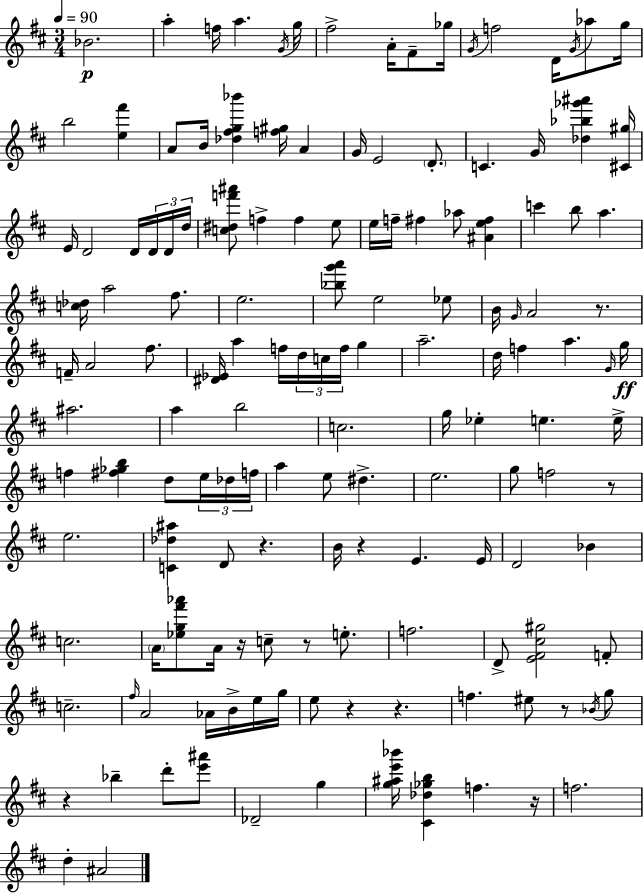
X:1
T:
M:3/4
L:1/8
Q:1/4=90
K:D
!p!_B6 | .a2 =f/2 a3 {/G/2} g/2 | !accent!f4 .A/2 !tenuto!F _g/2 | {/G/2} =f4 D/2 {/G/2} _a g/2 |
b4 [ef']2 | A B/2 [_dfg_b']2 [=f^g]/2 A2 | G/2 E4 .D3/2 | =C3 G/2 [_d_b_g'^a']2 [^C^g]/2 |
E/2 D4 D/2 (3D/2 D/2 d/2 | [=c^d=f'^a'] !accent!=f2 =f2 e | e/2 !tenuto!=f/2 ^f2 _a [^Ae^f]2 | =c'2 b a3 |
[=c_d]/2 a4 f3/2 | e6 | [_bg'a'] e4 _e | B/2 {G/2} A4 z3/2 |
!tenuto!=F/2 A4 ^f3/2 | [^D_E]/2 a2 =f/2 (3=d/2 =c/2 =f/2 g2 | !tenuto!a6 | d/2 =f2 a3 {G/2} !ff!g/2 |
^a6 | a2 b4 | =c6 | g/2 ._e2 =e3 !accent!=e/2 |
=f2 [^f_gb]2 d (3e/2 _d/2 =f/2 | a2 e !accent!^d3 | e6 | g =f4 z |
e6 | [=C_d^a]2 =D z3 | B/2 z2 E3 E/2 | D4 _B2 |
=c6 | A/2 [_egf'_a'] =A/2 z/2 !tenuto!=c z .=e3/2 | =f6 | !accent!D [EFc^g]4 .=F |
!tenuto!=c6 | {f/2} A4 _A/2 !accent!B/2 e/2 g/2 | e z2 z3 | =f3 ^e z {/_B/2} g |
z2 !tenuto!_b2 .d' [e'^a'] | !tenuto!_D4 g2 | [g^ae'_b']/2 [C_d_g=b]2 =f3 z/2 | =f6 |
.d2 ^A4 |]